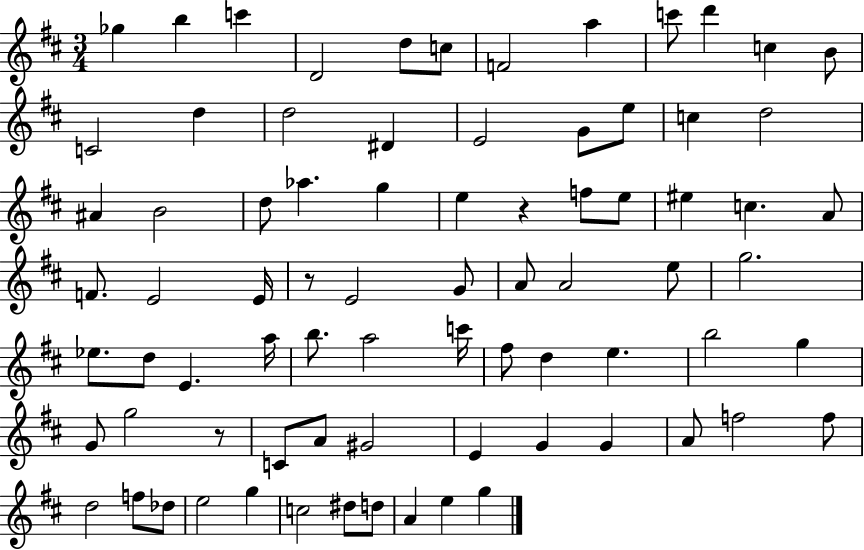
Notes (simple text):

Gb5/q B5/q C6/q D4/h D5/e C5/e F4/h A5/q C6/e D6/q C5/q B4/e C4/h D5/q D5/h D#4/q E4/h G4/e E5/e C5/q D5/h A#4/q B4/h D5/e Ab5/q. G5/q E5/q R/q F5/e E5/e E#5/q C5/q. A4/e F4/e. E4/h E4/s R/e E4/h G4/e A4/e A4/h E5/e G5/h. Eb5/e. D5/e E4/q. A5/s B5/e. A5/h C6/s F#5/e D5/q E5/q. B5/h G5/q G4/e G5/h R/e C4/e A4/e G#4/h E4/q G4/q G4/q A4/e F5/h F5/e D5/h F5/e Db5/e E5/h G5/q C5/h D#5/e D5/e A4/q E5/q G5/q